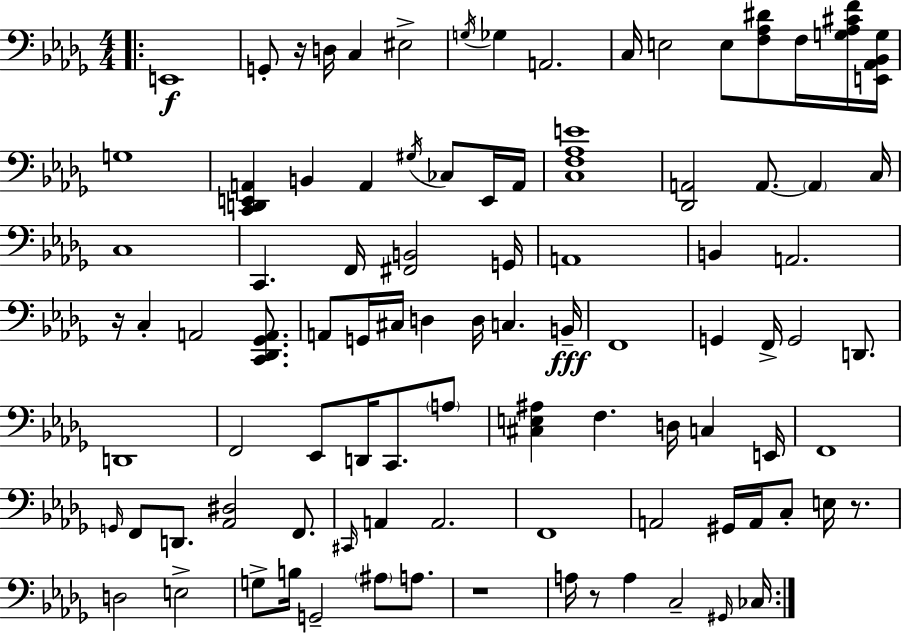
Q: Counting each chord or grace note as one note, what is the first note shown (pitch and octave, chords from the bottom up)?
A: E2